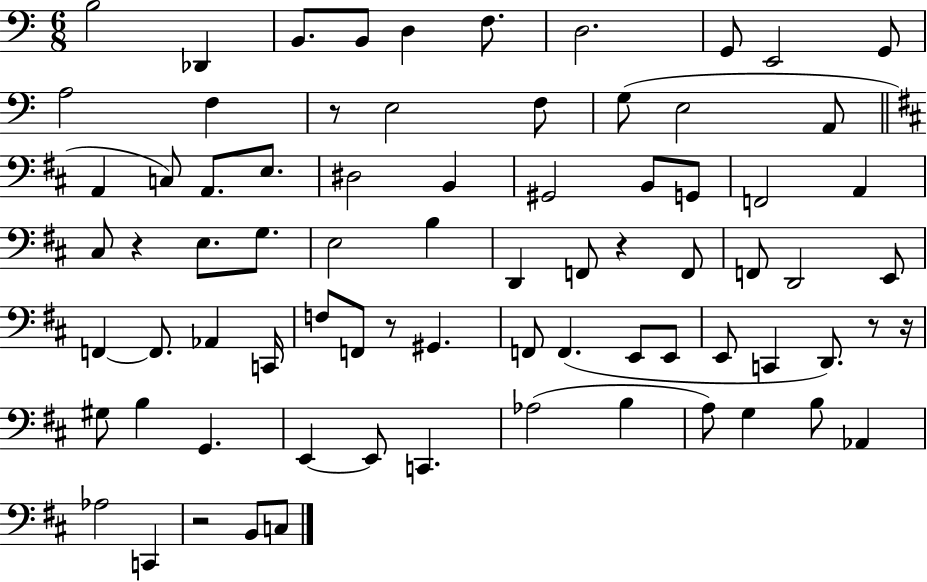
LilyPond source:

{
  \clef bass
  \numericTimeSignature
  \time 6/8
  \key c \major
  b2 des,4 | b,8. b,8 d4 f8. | d2. | g,8 e,2 g,8 | \break a2 f4 | r8 e2 f8 | g8( e2 a,8 | \bar "||" \break \key d \major a,4 c8) a,8. e8. | dis2 b,4 | gis,2 b,8 g,8 | f,2 a,4 | \break cis8 r4 e8. g8. | e2 b4 | d,4 f,8 r4 f,8 | f,8 d,2 e,8 | \break f,4~ f,8. aes,4 c,16 | f8 f,8 r8 gis,4. | f,8 f,4.( e,8 e,8 | e,8 c,4 d,8.) r8 r16 | \break gis8 b4 g,4. | e,4~ e,8 c,4. | aes2( b4 | a8) g4 b8 aes,4 | \break aes2 c,4 | r2 b,8 c8 | \bar "|."
}